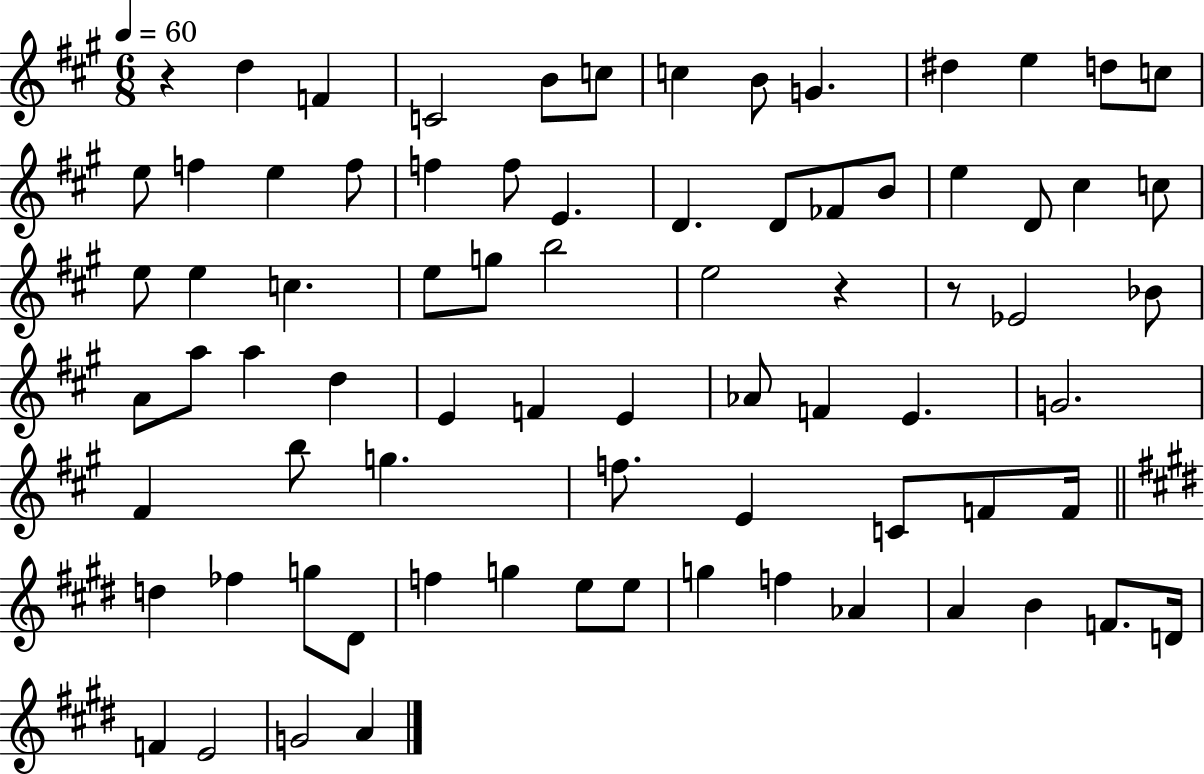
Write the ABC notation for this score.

X:1
T:
M:6/8
L:1/8
Q:1/4=60
K:A
z2 d2 =F2 | =C4 B =c | =c2 B =G3 | ^d2 e2 =d =c |
e =f2 e2 =f | =f2 =f E3 | D3 D _F B | e2 D c2 =c |
e e2 =c3 | e =g b4 | e4 z2 | z _E4 _B |
A a a2 d2 | E2 =F2 E2 | _A =F2 E3 | =G6 |
F2 b =g3 | =f3/2 E2 =C =F =F/2 ||
K:E
=d2 _f2 =g ^D | =f2 =g2 e e | =g2 =f2 _A2 | A2 B2 =F3/2 =D/2 |
=F2 E4 | =G4 A2 |]